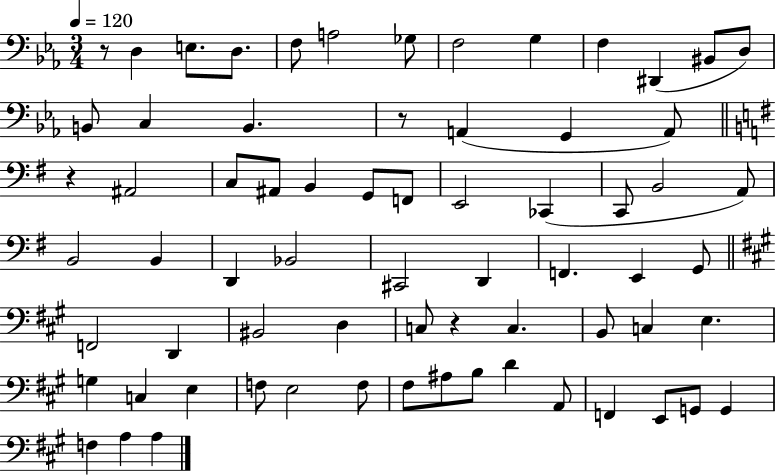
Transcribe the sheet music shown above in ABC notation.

X:1
T:
M:3/4
L:1/8
Q:1/4=120
K:Eb clef=bass
z D,2 =E,3/2 D,3/2 | F, =A,4 _G, | F,4 G,2 | F,2 (^D,,2 ^B,, =D,) |
=B,, C,2 =B,,3 | z (=A,,2 G,,2 =A,,) ||
K:G clef=bass
z2 ^A,,4 | C, ^A,, B,,2 G,, =F,, | E,,4 (_C,,2 | C,, B,,4 A,,) |
B,,4 B,,2 | D,,2 _B,,4 | ^C,,4 D,,2 | =F,,3 E,,2 G,, ||
K:A clef=bass
=F,,4 D,,2 | ^B,,4 D,2 | =C, z2 =C,3 | B,, =C,2 E,3 |
=G,2 =C,2 E,2 | =F, E,4 =F, | F, ^A, B, D2 =A,, | =F,,2 E,, =G,, =G,,2 |
=F,2 A,2 A,2 |]